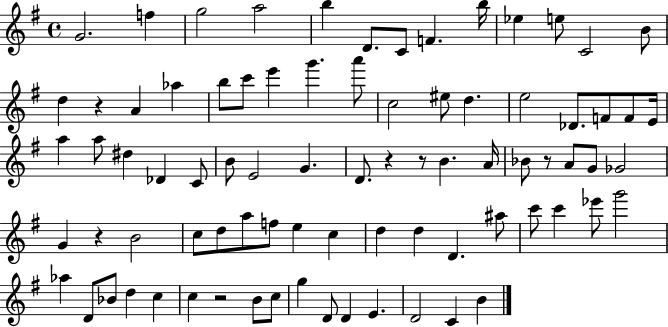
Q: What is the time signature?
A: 4/4